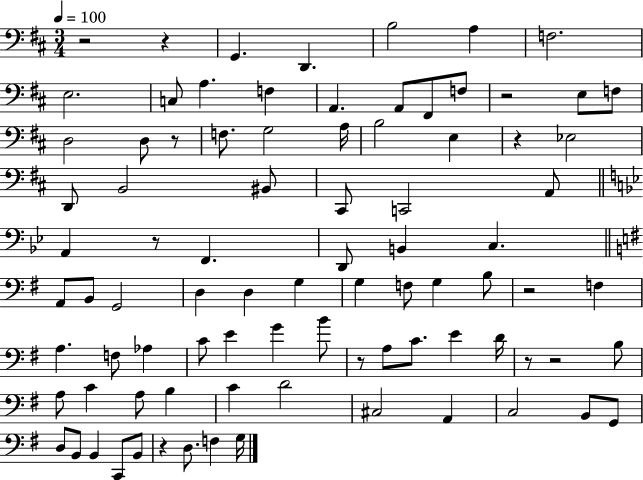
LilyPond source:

{
  \clef bass
  \numericTimeSignature
  \time 3/4
  \key d \major
  \tempo 4 = 100
  r2 r4 | g,4. d,4. | b2 a4 | f2. | \break e2. | c8 a4. f4 | a,4. a,8 fis,8 f8 | r2 e8 f8 | \break d2 d8 r8 | f8. g2 a16 | b2 e4 | r4 ees2 | \break d,8 b,2 bis,8 | cis,8 c,2 a,8 | \bar "||" \break \key g \minor a,4 r8 f,4. | d,8 b,4 c4. | \bar "||" \break \key g \major a,8 b,8 g,2 | d4 d4 g4 | g4 f8 g4 b8 | r2 f4 | \break a4. f8 aes4 | c'8 e'4 g'4 b'8 | r8 a8 c'8. e'4 d'16 | r8 r2 b8 | \break a8 c'4 a8 b4 | c'4 d'2 | cis2 a,4 | c2 b,8 g,8 | \break d8 b,8 b,4 c,8 b,8 | r4 d8. f4 g16 | \bar "|."
}